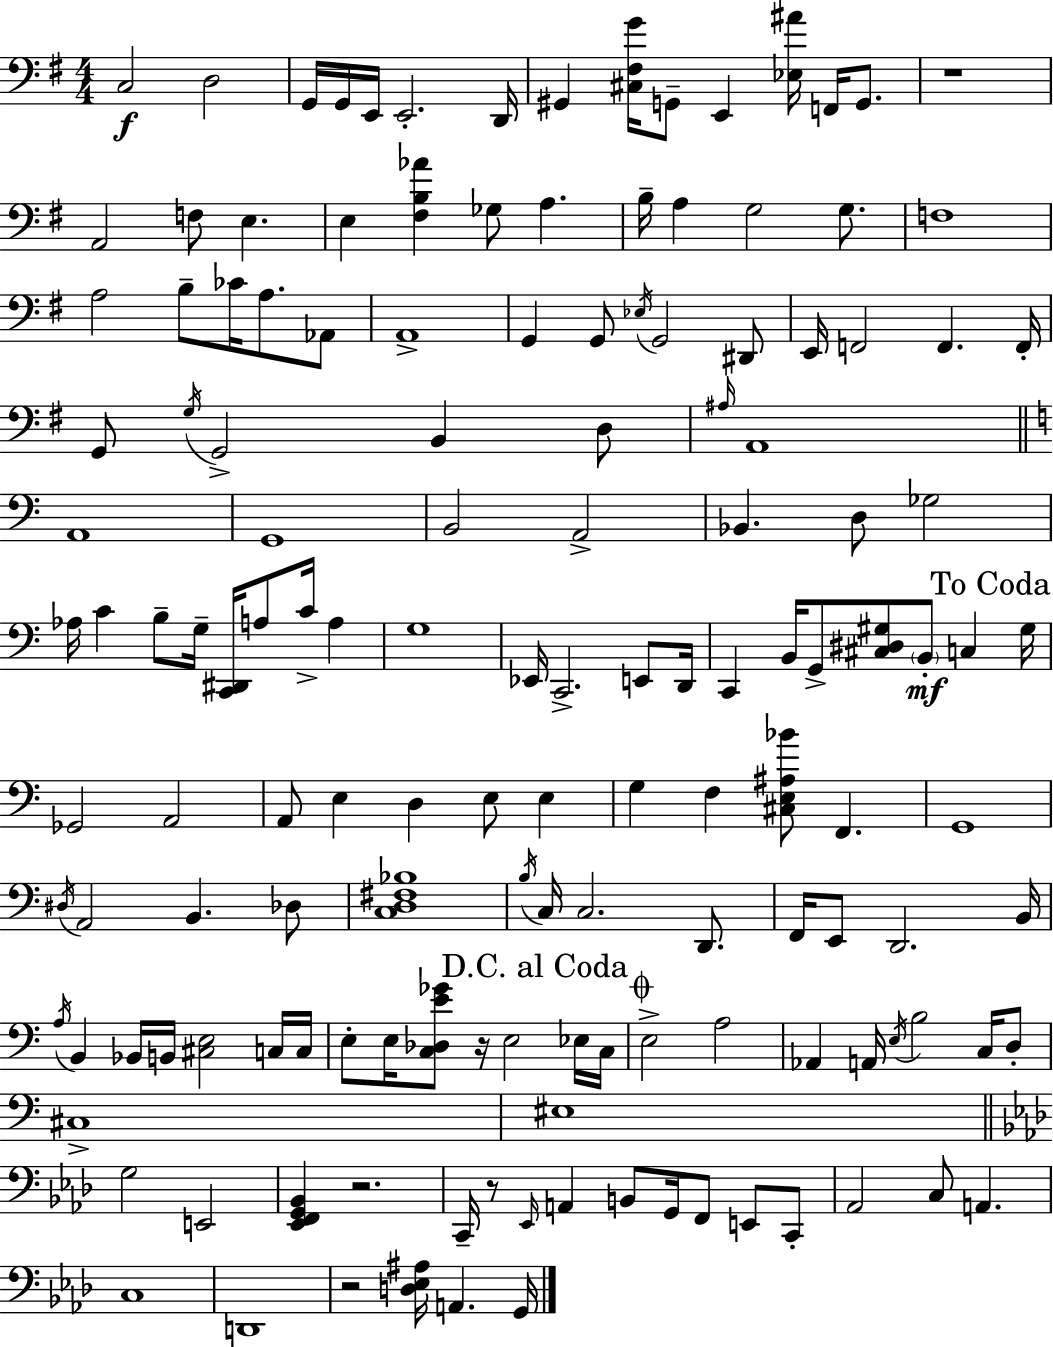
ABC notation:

X:1
T:
M:4/4
L:1/8
K:Em clef=bass
!f!C,4 D,4 | G,,/2 G,,/2 E,,/2 .E,,6 D,,/2 | ^G,,2 [^C,F,=G]/2 !tenuto!=G,, E,,2 [_E,^A]/2 =F,,/2 =G,,3/2 | z8 |
A,,4 =F, E,3 | E,2 [F,B,_A]2 _G, =A,3 | !tenuto!B,/2 A,2 G,4 G,3/2 | =F,8 |
A,4 !tenuto!B, _C/2 A,3/2 _A,, | !accent!A,,8 | G,,2 G,, {/_E,/2} G,,4 ^D,, | E,,/2 =F,,4 =F,,3 .=F,,/2 |
G,, {/G,/2} !accent!G,,4 B,,2 D, | {^A,/2} =A,,8 ||
K:C clef=bass
A,,8 | G,,8 | B,,4 !accent!A,,4 | _B,,3 D, _G,4 |
_A,/2 C2 !tenuto!B, !tenuto!G,/2 [C,,^D,,]/2 =A, !accent!C/2 =A,2 | G,8 | _E,,/2 !accent!C,,6 =E,, D,,/2 | C,,2 B,,/2 !accent!G,, [^C,^D,^G,] !mf!.B,, =C,2 ^G,/2 "^To Coda"|
_G,,4 A,,4 | A,, E,2 D,2 E, E,2 | G,2 F,2 [^C,E,^A,_B] F,,3 | G,,8 |
{/^D,/2} A,,4 B,,3 _D, | [C,D,^F,_B,]8 | {/B,/2} C,/2 C,6 D,,3/2 | F,,/2 E,, D,,6 B,,/2 |
{/A,/2} B,,2 _B,,/2 =B,,/2 [^C,E,]4 =C,/2 =C,/2 | .E, E,/2 [C,_D,E_G] z/2 E,4 _E,/2 C,/2 "^D.C. al Coda"| !coda!!accent!E,4 A,4 | _A,,2 =A,,/2 {/E,/2} B,4 C,/2 .D, |
!accent!^C,8 | ^E,8 ||
K:Fm clef=bass
G,4 =E,,4 | [E,,F,,G,,B,,]2 z6 | !tenuto!C,,/2 z {E,,/2} =A,,2 =B,, G,,/2 F,, =E,, .C,, | A,,4 C, =A,,3 |
C,8 | =D,,8 | z4 [=D,E,^A,]/2 =A,,3 G,,/2 |]